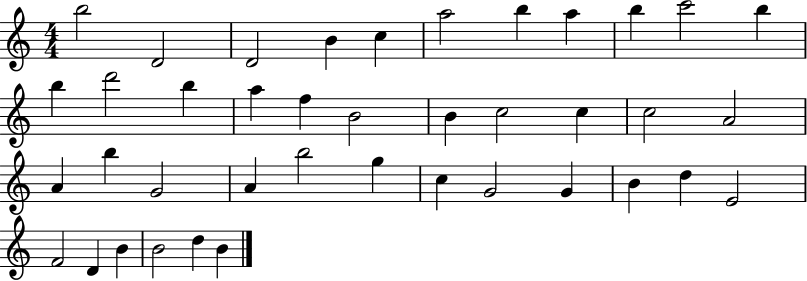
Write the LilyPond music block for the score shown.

{
  \clef treble
  \numericTimeSignature
  \time 4/4
  \key c \major
  b''2 d'2 | d'2 b'4 c''4 | a''2 b''4 a''4 | b''4 c'''2 b''4 | \break b''4 d'''2 b''4 | a''4 f''4 b'2 | b'4 c''2 c''4 | c''2 a'2 | \break a'4 b''4 g'2 | a'4 b''2 g''4 | c''4 g'2 g'4 | b'4 d''4 e'2 | \break f'2 d'4 b'4 | b'2 d''4 b'4 | \bar "|."
}